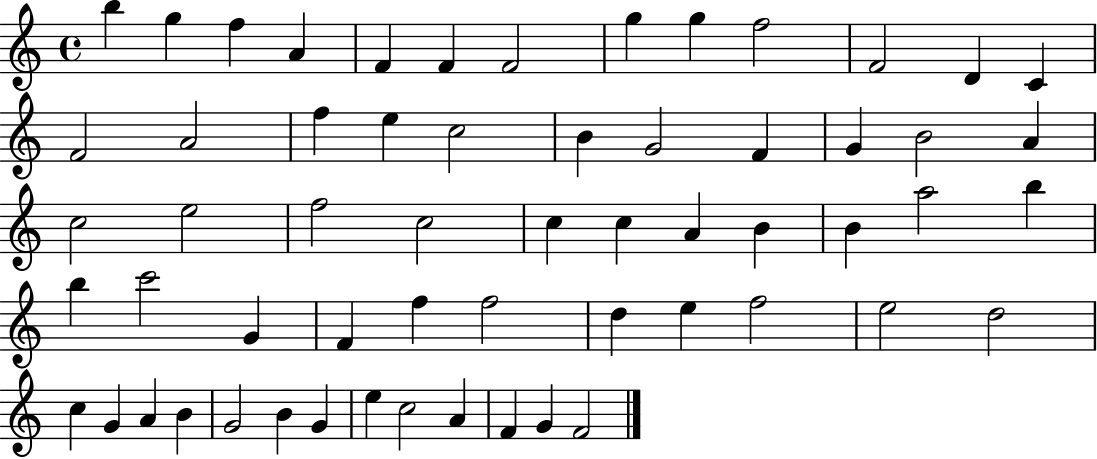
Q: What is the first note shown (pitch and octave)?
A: B5